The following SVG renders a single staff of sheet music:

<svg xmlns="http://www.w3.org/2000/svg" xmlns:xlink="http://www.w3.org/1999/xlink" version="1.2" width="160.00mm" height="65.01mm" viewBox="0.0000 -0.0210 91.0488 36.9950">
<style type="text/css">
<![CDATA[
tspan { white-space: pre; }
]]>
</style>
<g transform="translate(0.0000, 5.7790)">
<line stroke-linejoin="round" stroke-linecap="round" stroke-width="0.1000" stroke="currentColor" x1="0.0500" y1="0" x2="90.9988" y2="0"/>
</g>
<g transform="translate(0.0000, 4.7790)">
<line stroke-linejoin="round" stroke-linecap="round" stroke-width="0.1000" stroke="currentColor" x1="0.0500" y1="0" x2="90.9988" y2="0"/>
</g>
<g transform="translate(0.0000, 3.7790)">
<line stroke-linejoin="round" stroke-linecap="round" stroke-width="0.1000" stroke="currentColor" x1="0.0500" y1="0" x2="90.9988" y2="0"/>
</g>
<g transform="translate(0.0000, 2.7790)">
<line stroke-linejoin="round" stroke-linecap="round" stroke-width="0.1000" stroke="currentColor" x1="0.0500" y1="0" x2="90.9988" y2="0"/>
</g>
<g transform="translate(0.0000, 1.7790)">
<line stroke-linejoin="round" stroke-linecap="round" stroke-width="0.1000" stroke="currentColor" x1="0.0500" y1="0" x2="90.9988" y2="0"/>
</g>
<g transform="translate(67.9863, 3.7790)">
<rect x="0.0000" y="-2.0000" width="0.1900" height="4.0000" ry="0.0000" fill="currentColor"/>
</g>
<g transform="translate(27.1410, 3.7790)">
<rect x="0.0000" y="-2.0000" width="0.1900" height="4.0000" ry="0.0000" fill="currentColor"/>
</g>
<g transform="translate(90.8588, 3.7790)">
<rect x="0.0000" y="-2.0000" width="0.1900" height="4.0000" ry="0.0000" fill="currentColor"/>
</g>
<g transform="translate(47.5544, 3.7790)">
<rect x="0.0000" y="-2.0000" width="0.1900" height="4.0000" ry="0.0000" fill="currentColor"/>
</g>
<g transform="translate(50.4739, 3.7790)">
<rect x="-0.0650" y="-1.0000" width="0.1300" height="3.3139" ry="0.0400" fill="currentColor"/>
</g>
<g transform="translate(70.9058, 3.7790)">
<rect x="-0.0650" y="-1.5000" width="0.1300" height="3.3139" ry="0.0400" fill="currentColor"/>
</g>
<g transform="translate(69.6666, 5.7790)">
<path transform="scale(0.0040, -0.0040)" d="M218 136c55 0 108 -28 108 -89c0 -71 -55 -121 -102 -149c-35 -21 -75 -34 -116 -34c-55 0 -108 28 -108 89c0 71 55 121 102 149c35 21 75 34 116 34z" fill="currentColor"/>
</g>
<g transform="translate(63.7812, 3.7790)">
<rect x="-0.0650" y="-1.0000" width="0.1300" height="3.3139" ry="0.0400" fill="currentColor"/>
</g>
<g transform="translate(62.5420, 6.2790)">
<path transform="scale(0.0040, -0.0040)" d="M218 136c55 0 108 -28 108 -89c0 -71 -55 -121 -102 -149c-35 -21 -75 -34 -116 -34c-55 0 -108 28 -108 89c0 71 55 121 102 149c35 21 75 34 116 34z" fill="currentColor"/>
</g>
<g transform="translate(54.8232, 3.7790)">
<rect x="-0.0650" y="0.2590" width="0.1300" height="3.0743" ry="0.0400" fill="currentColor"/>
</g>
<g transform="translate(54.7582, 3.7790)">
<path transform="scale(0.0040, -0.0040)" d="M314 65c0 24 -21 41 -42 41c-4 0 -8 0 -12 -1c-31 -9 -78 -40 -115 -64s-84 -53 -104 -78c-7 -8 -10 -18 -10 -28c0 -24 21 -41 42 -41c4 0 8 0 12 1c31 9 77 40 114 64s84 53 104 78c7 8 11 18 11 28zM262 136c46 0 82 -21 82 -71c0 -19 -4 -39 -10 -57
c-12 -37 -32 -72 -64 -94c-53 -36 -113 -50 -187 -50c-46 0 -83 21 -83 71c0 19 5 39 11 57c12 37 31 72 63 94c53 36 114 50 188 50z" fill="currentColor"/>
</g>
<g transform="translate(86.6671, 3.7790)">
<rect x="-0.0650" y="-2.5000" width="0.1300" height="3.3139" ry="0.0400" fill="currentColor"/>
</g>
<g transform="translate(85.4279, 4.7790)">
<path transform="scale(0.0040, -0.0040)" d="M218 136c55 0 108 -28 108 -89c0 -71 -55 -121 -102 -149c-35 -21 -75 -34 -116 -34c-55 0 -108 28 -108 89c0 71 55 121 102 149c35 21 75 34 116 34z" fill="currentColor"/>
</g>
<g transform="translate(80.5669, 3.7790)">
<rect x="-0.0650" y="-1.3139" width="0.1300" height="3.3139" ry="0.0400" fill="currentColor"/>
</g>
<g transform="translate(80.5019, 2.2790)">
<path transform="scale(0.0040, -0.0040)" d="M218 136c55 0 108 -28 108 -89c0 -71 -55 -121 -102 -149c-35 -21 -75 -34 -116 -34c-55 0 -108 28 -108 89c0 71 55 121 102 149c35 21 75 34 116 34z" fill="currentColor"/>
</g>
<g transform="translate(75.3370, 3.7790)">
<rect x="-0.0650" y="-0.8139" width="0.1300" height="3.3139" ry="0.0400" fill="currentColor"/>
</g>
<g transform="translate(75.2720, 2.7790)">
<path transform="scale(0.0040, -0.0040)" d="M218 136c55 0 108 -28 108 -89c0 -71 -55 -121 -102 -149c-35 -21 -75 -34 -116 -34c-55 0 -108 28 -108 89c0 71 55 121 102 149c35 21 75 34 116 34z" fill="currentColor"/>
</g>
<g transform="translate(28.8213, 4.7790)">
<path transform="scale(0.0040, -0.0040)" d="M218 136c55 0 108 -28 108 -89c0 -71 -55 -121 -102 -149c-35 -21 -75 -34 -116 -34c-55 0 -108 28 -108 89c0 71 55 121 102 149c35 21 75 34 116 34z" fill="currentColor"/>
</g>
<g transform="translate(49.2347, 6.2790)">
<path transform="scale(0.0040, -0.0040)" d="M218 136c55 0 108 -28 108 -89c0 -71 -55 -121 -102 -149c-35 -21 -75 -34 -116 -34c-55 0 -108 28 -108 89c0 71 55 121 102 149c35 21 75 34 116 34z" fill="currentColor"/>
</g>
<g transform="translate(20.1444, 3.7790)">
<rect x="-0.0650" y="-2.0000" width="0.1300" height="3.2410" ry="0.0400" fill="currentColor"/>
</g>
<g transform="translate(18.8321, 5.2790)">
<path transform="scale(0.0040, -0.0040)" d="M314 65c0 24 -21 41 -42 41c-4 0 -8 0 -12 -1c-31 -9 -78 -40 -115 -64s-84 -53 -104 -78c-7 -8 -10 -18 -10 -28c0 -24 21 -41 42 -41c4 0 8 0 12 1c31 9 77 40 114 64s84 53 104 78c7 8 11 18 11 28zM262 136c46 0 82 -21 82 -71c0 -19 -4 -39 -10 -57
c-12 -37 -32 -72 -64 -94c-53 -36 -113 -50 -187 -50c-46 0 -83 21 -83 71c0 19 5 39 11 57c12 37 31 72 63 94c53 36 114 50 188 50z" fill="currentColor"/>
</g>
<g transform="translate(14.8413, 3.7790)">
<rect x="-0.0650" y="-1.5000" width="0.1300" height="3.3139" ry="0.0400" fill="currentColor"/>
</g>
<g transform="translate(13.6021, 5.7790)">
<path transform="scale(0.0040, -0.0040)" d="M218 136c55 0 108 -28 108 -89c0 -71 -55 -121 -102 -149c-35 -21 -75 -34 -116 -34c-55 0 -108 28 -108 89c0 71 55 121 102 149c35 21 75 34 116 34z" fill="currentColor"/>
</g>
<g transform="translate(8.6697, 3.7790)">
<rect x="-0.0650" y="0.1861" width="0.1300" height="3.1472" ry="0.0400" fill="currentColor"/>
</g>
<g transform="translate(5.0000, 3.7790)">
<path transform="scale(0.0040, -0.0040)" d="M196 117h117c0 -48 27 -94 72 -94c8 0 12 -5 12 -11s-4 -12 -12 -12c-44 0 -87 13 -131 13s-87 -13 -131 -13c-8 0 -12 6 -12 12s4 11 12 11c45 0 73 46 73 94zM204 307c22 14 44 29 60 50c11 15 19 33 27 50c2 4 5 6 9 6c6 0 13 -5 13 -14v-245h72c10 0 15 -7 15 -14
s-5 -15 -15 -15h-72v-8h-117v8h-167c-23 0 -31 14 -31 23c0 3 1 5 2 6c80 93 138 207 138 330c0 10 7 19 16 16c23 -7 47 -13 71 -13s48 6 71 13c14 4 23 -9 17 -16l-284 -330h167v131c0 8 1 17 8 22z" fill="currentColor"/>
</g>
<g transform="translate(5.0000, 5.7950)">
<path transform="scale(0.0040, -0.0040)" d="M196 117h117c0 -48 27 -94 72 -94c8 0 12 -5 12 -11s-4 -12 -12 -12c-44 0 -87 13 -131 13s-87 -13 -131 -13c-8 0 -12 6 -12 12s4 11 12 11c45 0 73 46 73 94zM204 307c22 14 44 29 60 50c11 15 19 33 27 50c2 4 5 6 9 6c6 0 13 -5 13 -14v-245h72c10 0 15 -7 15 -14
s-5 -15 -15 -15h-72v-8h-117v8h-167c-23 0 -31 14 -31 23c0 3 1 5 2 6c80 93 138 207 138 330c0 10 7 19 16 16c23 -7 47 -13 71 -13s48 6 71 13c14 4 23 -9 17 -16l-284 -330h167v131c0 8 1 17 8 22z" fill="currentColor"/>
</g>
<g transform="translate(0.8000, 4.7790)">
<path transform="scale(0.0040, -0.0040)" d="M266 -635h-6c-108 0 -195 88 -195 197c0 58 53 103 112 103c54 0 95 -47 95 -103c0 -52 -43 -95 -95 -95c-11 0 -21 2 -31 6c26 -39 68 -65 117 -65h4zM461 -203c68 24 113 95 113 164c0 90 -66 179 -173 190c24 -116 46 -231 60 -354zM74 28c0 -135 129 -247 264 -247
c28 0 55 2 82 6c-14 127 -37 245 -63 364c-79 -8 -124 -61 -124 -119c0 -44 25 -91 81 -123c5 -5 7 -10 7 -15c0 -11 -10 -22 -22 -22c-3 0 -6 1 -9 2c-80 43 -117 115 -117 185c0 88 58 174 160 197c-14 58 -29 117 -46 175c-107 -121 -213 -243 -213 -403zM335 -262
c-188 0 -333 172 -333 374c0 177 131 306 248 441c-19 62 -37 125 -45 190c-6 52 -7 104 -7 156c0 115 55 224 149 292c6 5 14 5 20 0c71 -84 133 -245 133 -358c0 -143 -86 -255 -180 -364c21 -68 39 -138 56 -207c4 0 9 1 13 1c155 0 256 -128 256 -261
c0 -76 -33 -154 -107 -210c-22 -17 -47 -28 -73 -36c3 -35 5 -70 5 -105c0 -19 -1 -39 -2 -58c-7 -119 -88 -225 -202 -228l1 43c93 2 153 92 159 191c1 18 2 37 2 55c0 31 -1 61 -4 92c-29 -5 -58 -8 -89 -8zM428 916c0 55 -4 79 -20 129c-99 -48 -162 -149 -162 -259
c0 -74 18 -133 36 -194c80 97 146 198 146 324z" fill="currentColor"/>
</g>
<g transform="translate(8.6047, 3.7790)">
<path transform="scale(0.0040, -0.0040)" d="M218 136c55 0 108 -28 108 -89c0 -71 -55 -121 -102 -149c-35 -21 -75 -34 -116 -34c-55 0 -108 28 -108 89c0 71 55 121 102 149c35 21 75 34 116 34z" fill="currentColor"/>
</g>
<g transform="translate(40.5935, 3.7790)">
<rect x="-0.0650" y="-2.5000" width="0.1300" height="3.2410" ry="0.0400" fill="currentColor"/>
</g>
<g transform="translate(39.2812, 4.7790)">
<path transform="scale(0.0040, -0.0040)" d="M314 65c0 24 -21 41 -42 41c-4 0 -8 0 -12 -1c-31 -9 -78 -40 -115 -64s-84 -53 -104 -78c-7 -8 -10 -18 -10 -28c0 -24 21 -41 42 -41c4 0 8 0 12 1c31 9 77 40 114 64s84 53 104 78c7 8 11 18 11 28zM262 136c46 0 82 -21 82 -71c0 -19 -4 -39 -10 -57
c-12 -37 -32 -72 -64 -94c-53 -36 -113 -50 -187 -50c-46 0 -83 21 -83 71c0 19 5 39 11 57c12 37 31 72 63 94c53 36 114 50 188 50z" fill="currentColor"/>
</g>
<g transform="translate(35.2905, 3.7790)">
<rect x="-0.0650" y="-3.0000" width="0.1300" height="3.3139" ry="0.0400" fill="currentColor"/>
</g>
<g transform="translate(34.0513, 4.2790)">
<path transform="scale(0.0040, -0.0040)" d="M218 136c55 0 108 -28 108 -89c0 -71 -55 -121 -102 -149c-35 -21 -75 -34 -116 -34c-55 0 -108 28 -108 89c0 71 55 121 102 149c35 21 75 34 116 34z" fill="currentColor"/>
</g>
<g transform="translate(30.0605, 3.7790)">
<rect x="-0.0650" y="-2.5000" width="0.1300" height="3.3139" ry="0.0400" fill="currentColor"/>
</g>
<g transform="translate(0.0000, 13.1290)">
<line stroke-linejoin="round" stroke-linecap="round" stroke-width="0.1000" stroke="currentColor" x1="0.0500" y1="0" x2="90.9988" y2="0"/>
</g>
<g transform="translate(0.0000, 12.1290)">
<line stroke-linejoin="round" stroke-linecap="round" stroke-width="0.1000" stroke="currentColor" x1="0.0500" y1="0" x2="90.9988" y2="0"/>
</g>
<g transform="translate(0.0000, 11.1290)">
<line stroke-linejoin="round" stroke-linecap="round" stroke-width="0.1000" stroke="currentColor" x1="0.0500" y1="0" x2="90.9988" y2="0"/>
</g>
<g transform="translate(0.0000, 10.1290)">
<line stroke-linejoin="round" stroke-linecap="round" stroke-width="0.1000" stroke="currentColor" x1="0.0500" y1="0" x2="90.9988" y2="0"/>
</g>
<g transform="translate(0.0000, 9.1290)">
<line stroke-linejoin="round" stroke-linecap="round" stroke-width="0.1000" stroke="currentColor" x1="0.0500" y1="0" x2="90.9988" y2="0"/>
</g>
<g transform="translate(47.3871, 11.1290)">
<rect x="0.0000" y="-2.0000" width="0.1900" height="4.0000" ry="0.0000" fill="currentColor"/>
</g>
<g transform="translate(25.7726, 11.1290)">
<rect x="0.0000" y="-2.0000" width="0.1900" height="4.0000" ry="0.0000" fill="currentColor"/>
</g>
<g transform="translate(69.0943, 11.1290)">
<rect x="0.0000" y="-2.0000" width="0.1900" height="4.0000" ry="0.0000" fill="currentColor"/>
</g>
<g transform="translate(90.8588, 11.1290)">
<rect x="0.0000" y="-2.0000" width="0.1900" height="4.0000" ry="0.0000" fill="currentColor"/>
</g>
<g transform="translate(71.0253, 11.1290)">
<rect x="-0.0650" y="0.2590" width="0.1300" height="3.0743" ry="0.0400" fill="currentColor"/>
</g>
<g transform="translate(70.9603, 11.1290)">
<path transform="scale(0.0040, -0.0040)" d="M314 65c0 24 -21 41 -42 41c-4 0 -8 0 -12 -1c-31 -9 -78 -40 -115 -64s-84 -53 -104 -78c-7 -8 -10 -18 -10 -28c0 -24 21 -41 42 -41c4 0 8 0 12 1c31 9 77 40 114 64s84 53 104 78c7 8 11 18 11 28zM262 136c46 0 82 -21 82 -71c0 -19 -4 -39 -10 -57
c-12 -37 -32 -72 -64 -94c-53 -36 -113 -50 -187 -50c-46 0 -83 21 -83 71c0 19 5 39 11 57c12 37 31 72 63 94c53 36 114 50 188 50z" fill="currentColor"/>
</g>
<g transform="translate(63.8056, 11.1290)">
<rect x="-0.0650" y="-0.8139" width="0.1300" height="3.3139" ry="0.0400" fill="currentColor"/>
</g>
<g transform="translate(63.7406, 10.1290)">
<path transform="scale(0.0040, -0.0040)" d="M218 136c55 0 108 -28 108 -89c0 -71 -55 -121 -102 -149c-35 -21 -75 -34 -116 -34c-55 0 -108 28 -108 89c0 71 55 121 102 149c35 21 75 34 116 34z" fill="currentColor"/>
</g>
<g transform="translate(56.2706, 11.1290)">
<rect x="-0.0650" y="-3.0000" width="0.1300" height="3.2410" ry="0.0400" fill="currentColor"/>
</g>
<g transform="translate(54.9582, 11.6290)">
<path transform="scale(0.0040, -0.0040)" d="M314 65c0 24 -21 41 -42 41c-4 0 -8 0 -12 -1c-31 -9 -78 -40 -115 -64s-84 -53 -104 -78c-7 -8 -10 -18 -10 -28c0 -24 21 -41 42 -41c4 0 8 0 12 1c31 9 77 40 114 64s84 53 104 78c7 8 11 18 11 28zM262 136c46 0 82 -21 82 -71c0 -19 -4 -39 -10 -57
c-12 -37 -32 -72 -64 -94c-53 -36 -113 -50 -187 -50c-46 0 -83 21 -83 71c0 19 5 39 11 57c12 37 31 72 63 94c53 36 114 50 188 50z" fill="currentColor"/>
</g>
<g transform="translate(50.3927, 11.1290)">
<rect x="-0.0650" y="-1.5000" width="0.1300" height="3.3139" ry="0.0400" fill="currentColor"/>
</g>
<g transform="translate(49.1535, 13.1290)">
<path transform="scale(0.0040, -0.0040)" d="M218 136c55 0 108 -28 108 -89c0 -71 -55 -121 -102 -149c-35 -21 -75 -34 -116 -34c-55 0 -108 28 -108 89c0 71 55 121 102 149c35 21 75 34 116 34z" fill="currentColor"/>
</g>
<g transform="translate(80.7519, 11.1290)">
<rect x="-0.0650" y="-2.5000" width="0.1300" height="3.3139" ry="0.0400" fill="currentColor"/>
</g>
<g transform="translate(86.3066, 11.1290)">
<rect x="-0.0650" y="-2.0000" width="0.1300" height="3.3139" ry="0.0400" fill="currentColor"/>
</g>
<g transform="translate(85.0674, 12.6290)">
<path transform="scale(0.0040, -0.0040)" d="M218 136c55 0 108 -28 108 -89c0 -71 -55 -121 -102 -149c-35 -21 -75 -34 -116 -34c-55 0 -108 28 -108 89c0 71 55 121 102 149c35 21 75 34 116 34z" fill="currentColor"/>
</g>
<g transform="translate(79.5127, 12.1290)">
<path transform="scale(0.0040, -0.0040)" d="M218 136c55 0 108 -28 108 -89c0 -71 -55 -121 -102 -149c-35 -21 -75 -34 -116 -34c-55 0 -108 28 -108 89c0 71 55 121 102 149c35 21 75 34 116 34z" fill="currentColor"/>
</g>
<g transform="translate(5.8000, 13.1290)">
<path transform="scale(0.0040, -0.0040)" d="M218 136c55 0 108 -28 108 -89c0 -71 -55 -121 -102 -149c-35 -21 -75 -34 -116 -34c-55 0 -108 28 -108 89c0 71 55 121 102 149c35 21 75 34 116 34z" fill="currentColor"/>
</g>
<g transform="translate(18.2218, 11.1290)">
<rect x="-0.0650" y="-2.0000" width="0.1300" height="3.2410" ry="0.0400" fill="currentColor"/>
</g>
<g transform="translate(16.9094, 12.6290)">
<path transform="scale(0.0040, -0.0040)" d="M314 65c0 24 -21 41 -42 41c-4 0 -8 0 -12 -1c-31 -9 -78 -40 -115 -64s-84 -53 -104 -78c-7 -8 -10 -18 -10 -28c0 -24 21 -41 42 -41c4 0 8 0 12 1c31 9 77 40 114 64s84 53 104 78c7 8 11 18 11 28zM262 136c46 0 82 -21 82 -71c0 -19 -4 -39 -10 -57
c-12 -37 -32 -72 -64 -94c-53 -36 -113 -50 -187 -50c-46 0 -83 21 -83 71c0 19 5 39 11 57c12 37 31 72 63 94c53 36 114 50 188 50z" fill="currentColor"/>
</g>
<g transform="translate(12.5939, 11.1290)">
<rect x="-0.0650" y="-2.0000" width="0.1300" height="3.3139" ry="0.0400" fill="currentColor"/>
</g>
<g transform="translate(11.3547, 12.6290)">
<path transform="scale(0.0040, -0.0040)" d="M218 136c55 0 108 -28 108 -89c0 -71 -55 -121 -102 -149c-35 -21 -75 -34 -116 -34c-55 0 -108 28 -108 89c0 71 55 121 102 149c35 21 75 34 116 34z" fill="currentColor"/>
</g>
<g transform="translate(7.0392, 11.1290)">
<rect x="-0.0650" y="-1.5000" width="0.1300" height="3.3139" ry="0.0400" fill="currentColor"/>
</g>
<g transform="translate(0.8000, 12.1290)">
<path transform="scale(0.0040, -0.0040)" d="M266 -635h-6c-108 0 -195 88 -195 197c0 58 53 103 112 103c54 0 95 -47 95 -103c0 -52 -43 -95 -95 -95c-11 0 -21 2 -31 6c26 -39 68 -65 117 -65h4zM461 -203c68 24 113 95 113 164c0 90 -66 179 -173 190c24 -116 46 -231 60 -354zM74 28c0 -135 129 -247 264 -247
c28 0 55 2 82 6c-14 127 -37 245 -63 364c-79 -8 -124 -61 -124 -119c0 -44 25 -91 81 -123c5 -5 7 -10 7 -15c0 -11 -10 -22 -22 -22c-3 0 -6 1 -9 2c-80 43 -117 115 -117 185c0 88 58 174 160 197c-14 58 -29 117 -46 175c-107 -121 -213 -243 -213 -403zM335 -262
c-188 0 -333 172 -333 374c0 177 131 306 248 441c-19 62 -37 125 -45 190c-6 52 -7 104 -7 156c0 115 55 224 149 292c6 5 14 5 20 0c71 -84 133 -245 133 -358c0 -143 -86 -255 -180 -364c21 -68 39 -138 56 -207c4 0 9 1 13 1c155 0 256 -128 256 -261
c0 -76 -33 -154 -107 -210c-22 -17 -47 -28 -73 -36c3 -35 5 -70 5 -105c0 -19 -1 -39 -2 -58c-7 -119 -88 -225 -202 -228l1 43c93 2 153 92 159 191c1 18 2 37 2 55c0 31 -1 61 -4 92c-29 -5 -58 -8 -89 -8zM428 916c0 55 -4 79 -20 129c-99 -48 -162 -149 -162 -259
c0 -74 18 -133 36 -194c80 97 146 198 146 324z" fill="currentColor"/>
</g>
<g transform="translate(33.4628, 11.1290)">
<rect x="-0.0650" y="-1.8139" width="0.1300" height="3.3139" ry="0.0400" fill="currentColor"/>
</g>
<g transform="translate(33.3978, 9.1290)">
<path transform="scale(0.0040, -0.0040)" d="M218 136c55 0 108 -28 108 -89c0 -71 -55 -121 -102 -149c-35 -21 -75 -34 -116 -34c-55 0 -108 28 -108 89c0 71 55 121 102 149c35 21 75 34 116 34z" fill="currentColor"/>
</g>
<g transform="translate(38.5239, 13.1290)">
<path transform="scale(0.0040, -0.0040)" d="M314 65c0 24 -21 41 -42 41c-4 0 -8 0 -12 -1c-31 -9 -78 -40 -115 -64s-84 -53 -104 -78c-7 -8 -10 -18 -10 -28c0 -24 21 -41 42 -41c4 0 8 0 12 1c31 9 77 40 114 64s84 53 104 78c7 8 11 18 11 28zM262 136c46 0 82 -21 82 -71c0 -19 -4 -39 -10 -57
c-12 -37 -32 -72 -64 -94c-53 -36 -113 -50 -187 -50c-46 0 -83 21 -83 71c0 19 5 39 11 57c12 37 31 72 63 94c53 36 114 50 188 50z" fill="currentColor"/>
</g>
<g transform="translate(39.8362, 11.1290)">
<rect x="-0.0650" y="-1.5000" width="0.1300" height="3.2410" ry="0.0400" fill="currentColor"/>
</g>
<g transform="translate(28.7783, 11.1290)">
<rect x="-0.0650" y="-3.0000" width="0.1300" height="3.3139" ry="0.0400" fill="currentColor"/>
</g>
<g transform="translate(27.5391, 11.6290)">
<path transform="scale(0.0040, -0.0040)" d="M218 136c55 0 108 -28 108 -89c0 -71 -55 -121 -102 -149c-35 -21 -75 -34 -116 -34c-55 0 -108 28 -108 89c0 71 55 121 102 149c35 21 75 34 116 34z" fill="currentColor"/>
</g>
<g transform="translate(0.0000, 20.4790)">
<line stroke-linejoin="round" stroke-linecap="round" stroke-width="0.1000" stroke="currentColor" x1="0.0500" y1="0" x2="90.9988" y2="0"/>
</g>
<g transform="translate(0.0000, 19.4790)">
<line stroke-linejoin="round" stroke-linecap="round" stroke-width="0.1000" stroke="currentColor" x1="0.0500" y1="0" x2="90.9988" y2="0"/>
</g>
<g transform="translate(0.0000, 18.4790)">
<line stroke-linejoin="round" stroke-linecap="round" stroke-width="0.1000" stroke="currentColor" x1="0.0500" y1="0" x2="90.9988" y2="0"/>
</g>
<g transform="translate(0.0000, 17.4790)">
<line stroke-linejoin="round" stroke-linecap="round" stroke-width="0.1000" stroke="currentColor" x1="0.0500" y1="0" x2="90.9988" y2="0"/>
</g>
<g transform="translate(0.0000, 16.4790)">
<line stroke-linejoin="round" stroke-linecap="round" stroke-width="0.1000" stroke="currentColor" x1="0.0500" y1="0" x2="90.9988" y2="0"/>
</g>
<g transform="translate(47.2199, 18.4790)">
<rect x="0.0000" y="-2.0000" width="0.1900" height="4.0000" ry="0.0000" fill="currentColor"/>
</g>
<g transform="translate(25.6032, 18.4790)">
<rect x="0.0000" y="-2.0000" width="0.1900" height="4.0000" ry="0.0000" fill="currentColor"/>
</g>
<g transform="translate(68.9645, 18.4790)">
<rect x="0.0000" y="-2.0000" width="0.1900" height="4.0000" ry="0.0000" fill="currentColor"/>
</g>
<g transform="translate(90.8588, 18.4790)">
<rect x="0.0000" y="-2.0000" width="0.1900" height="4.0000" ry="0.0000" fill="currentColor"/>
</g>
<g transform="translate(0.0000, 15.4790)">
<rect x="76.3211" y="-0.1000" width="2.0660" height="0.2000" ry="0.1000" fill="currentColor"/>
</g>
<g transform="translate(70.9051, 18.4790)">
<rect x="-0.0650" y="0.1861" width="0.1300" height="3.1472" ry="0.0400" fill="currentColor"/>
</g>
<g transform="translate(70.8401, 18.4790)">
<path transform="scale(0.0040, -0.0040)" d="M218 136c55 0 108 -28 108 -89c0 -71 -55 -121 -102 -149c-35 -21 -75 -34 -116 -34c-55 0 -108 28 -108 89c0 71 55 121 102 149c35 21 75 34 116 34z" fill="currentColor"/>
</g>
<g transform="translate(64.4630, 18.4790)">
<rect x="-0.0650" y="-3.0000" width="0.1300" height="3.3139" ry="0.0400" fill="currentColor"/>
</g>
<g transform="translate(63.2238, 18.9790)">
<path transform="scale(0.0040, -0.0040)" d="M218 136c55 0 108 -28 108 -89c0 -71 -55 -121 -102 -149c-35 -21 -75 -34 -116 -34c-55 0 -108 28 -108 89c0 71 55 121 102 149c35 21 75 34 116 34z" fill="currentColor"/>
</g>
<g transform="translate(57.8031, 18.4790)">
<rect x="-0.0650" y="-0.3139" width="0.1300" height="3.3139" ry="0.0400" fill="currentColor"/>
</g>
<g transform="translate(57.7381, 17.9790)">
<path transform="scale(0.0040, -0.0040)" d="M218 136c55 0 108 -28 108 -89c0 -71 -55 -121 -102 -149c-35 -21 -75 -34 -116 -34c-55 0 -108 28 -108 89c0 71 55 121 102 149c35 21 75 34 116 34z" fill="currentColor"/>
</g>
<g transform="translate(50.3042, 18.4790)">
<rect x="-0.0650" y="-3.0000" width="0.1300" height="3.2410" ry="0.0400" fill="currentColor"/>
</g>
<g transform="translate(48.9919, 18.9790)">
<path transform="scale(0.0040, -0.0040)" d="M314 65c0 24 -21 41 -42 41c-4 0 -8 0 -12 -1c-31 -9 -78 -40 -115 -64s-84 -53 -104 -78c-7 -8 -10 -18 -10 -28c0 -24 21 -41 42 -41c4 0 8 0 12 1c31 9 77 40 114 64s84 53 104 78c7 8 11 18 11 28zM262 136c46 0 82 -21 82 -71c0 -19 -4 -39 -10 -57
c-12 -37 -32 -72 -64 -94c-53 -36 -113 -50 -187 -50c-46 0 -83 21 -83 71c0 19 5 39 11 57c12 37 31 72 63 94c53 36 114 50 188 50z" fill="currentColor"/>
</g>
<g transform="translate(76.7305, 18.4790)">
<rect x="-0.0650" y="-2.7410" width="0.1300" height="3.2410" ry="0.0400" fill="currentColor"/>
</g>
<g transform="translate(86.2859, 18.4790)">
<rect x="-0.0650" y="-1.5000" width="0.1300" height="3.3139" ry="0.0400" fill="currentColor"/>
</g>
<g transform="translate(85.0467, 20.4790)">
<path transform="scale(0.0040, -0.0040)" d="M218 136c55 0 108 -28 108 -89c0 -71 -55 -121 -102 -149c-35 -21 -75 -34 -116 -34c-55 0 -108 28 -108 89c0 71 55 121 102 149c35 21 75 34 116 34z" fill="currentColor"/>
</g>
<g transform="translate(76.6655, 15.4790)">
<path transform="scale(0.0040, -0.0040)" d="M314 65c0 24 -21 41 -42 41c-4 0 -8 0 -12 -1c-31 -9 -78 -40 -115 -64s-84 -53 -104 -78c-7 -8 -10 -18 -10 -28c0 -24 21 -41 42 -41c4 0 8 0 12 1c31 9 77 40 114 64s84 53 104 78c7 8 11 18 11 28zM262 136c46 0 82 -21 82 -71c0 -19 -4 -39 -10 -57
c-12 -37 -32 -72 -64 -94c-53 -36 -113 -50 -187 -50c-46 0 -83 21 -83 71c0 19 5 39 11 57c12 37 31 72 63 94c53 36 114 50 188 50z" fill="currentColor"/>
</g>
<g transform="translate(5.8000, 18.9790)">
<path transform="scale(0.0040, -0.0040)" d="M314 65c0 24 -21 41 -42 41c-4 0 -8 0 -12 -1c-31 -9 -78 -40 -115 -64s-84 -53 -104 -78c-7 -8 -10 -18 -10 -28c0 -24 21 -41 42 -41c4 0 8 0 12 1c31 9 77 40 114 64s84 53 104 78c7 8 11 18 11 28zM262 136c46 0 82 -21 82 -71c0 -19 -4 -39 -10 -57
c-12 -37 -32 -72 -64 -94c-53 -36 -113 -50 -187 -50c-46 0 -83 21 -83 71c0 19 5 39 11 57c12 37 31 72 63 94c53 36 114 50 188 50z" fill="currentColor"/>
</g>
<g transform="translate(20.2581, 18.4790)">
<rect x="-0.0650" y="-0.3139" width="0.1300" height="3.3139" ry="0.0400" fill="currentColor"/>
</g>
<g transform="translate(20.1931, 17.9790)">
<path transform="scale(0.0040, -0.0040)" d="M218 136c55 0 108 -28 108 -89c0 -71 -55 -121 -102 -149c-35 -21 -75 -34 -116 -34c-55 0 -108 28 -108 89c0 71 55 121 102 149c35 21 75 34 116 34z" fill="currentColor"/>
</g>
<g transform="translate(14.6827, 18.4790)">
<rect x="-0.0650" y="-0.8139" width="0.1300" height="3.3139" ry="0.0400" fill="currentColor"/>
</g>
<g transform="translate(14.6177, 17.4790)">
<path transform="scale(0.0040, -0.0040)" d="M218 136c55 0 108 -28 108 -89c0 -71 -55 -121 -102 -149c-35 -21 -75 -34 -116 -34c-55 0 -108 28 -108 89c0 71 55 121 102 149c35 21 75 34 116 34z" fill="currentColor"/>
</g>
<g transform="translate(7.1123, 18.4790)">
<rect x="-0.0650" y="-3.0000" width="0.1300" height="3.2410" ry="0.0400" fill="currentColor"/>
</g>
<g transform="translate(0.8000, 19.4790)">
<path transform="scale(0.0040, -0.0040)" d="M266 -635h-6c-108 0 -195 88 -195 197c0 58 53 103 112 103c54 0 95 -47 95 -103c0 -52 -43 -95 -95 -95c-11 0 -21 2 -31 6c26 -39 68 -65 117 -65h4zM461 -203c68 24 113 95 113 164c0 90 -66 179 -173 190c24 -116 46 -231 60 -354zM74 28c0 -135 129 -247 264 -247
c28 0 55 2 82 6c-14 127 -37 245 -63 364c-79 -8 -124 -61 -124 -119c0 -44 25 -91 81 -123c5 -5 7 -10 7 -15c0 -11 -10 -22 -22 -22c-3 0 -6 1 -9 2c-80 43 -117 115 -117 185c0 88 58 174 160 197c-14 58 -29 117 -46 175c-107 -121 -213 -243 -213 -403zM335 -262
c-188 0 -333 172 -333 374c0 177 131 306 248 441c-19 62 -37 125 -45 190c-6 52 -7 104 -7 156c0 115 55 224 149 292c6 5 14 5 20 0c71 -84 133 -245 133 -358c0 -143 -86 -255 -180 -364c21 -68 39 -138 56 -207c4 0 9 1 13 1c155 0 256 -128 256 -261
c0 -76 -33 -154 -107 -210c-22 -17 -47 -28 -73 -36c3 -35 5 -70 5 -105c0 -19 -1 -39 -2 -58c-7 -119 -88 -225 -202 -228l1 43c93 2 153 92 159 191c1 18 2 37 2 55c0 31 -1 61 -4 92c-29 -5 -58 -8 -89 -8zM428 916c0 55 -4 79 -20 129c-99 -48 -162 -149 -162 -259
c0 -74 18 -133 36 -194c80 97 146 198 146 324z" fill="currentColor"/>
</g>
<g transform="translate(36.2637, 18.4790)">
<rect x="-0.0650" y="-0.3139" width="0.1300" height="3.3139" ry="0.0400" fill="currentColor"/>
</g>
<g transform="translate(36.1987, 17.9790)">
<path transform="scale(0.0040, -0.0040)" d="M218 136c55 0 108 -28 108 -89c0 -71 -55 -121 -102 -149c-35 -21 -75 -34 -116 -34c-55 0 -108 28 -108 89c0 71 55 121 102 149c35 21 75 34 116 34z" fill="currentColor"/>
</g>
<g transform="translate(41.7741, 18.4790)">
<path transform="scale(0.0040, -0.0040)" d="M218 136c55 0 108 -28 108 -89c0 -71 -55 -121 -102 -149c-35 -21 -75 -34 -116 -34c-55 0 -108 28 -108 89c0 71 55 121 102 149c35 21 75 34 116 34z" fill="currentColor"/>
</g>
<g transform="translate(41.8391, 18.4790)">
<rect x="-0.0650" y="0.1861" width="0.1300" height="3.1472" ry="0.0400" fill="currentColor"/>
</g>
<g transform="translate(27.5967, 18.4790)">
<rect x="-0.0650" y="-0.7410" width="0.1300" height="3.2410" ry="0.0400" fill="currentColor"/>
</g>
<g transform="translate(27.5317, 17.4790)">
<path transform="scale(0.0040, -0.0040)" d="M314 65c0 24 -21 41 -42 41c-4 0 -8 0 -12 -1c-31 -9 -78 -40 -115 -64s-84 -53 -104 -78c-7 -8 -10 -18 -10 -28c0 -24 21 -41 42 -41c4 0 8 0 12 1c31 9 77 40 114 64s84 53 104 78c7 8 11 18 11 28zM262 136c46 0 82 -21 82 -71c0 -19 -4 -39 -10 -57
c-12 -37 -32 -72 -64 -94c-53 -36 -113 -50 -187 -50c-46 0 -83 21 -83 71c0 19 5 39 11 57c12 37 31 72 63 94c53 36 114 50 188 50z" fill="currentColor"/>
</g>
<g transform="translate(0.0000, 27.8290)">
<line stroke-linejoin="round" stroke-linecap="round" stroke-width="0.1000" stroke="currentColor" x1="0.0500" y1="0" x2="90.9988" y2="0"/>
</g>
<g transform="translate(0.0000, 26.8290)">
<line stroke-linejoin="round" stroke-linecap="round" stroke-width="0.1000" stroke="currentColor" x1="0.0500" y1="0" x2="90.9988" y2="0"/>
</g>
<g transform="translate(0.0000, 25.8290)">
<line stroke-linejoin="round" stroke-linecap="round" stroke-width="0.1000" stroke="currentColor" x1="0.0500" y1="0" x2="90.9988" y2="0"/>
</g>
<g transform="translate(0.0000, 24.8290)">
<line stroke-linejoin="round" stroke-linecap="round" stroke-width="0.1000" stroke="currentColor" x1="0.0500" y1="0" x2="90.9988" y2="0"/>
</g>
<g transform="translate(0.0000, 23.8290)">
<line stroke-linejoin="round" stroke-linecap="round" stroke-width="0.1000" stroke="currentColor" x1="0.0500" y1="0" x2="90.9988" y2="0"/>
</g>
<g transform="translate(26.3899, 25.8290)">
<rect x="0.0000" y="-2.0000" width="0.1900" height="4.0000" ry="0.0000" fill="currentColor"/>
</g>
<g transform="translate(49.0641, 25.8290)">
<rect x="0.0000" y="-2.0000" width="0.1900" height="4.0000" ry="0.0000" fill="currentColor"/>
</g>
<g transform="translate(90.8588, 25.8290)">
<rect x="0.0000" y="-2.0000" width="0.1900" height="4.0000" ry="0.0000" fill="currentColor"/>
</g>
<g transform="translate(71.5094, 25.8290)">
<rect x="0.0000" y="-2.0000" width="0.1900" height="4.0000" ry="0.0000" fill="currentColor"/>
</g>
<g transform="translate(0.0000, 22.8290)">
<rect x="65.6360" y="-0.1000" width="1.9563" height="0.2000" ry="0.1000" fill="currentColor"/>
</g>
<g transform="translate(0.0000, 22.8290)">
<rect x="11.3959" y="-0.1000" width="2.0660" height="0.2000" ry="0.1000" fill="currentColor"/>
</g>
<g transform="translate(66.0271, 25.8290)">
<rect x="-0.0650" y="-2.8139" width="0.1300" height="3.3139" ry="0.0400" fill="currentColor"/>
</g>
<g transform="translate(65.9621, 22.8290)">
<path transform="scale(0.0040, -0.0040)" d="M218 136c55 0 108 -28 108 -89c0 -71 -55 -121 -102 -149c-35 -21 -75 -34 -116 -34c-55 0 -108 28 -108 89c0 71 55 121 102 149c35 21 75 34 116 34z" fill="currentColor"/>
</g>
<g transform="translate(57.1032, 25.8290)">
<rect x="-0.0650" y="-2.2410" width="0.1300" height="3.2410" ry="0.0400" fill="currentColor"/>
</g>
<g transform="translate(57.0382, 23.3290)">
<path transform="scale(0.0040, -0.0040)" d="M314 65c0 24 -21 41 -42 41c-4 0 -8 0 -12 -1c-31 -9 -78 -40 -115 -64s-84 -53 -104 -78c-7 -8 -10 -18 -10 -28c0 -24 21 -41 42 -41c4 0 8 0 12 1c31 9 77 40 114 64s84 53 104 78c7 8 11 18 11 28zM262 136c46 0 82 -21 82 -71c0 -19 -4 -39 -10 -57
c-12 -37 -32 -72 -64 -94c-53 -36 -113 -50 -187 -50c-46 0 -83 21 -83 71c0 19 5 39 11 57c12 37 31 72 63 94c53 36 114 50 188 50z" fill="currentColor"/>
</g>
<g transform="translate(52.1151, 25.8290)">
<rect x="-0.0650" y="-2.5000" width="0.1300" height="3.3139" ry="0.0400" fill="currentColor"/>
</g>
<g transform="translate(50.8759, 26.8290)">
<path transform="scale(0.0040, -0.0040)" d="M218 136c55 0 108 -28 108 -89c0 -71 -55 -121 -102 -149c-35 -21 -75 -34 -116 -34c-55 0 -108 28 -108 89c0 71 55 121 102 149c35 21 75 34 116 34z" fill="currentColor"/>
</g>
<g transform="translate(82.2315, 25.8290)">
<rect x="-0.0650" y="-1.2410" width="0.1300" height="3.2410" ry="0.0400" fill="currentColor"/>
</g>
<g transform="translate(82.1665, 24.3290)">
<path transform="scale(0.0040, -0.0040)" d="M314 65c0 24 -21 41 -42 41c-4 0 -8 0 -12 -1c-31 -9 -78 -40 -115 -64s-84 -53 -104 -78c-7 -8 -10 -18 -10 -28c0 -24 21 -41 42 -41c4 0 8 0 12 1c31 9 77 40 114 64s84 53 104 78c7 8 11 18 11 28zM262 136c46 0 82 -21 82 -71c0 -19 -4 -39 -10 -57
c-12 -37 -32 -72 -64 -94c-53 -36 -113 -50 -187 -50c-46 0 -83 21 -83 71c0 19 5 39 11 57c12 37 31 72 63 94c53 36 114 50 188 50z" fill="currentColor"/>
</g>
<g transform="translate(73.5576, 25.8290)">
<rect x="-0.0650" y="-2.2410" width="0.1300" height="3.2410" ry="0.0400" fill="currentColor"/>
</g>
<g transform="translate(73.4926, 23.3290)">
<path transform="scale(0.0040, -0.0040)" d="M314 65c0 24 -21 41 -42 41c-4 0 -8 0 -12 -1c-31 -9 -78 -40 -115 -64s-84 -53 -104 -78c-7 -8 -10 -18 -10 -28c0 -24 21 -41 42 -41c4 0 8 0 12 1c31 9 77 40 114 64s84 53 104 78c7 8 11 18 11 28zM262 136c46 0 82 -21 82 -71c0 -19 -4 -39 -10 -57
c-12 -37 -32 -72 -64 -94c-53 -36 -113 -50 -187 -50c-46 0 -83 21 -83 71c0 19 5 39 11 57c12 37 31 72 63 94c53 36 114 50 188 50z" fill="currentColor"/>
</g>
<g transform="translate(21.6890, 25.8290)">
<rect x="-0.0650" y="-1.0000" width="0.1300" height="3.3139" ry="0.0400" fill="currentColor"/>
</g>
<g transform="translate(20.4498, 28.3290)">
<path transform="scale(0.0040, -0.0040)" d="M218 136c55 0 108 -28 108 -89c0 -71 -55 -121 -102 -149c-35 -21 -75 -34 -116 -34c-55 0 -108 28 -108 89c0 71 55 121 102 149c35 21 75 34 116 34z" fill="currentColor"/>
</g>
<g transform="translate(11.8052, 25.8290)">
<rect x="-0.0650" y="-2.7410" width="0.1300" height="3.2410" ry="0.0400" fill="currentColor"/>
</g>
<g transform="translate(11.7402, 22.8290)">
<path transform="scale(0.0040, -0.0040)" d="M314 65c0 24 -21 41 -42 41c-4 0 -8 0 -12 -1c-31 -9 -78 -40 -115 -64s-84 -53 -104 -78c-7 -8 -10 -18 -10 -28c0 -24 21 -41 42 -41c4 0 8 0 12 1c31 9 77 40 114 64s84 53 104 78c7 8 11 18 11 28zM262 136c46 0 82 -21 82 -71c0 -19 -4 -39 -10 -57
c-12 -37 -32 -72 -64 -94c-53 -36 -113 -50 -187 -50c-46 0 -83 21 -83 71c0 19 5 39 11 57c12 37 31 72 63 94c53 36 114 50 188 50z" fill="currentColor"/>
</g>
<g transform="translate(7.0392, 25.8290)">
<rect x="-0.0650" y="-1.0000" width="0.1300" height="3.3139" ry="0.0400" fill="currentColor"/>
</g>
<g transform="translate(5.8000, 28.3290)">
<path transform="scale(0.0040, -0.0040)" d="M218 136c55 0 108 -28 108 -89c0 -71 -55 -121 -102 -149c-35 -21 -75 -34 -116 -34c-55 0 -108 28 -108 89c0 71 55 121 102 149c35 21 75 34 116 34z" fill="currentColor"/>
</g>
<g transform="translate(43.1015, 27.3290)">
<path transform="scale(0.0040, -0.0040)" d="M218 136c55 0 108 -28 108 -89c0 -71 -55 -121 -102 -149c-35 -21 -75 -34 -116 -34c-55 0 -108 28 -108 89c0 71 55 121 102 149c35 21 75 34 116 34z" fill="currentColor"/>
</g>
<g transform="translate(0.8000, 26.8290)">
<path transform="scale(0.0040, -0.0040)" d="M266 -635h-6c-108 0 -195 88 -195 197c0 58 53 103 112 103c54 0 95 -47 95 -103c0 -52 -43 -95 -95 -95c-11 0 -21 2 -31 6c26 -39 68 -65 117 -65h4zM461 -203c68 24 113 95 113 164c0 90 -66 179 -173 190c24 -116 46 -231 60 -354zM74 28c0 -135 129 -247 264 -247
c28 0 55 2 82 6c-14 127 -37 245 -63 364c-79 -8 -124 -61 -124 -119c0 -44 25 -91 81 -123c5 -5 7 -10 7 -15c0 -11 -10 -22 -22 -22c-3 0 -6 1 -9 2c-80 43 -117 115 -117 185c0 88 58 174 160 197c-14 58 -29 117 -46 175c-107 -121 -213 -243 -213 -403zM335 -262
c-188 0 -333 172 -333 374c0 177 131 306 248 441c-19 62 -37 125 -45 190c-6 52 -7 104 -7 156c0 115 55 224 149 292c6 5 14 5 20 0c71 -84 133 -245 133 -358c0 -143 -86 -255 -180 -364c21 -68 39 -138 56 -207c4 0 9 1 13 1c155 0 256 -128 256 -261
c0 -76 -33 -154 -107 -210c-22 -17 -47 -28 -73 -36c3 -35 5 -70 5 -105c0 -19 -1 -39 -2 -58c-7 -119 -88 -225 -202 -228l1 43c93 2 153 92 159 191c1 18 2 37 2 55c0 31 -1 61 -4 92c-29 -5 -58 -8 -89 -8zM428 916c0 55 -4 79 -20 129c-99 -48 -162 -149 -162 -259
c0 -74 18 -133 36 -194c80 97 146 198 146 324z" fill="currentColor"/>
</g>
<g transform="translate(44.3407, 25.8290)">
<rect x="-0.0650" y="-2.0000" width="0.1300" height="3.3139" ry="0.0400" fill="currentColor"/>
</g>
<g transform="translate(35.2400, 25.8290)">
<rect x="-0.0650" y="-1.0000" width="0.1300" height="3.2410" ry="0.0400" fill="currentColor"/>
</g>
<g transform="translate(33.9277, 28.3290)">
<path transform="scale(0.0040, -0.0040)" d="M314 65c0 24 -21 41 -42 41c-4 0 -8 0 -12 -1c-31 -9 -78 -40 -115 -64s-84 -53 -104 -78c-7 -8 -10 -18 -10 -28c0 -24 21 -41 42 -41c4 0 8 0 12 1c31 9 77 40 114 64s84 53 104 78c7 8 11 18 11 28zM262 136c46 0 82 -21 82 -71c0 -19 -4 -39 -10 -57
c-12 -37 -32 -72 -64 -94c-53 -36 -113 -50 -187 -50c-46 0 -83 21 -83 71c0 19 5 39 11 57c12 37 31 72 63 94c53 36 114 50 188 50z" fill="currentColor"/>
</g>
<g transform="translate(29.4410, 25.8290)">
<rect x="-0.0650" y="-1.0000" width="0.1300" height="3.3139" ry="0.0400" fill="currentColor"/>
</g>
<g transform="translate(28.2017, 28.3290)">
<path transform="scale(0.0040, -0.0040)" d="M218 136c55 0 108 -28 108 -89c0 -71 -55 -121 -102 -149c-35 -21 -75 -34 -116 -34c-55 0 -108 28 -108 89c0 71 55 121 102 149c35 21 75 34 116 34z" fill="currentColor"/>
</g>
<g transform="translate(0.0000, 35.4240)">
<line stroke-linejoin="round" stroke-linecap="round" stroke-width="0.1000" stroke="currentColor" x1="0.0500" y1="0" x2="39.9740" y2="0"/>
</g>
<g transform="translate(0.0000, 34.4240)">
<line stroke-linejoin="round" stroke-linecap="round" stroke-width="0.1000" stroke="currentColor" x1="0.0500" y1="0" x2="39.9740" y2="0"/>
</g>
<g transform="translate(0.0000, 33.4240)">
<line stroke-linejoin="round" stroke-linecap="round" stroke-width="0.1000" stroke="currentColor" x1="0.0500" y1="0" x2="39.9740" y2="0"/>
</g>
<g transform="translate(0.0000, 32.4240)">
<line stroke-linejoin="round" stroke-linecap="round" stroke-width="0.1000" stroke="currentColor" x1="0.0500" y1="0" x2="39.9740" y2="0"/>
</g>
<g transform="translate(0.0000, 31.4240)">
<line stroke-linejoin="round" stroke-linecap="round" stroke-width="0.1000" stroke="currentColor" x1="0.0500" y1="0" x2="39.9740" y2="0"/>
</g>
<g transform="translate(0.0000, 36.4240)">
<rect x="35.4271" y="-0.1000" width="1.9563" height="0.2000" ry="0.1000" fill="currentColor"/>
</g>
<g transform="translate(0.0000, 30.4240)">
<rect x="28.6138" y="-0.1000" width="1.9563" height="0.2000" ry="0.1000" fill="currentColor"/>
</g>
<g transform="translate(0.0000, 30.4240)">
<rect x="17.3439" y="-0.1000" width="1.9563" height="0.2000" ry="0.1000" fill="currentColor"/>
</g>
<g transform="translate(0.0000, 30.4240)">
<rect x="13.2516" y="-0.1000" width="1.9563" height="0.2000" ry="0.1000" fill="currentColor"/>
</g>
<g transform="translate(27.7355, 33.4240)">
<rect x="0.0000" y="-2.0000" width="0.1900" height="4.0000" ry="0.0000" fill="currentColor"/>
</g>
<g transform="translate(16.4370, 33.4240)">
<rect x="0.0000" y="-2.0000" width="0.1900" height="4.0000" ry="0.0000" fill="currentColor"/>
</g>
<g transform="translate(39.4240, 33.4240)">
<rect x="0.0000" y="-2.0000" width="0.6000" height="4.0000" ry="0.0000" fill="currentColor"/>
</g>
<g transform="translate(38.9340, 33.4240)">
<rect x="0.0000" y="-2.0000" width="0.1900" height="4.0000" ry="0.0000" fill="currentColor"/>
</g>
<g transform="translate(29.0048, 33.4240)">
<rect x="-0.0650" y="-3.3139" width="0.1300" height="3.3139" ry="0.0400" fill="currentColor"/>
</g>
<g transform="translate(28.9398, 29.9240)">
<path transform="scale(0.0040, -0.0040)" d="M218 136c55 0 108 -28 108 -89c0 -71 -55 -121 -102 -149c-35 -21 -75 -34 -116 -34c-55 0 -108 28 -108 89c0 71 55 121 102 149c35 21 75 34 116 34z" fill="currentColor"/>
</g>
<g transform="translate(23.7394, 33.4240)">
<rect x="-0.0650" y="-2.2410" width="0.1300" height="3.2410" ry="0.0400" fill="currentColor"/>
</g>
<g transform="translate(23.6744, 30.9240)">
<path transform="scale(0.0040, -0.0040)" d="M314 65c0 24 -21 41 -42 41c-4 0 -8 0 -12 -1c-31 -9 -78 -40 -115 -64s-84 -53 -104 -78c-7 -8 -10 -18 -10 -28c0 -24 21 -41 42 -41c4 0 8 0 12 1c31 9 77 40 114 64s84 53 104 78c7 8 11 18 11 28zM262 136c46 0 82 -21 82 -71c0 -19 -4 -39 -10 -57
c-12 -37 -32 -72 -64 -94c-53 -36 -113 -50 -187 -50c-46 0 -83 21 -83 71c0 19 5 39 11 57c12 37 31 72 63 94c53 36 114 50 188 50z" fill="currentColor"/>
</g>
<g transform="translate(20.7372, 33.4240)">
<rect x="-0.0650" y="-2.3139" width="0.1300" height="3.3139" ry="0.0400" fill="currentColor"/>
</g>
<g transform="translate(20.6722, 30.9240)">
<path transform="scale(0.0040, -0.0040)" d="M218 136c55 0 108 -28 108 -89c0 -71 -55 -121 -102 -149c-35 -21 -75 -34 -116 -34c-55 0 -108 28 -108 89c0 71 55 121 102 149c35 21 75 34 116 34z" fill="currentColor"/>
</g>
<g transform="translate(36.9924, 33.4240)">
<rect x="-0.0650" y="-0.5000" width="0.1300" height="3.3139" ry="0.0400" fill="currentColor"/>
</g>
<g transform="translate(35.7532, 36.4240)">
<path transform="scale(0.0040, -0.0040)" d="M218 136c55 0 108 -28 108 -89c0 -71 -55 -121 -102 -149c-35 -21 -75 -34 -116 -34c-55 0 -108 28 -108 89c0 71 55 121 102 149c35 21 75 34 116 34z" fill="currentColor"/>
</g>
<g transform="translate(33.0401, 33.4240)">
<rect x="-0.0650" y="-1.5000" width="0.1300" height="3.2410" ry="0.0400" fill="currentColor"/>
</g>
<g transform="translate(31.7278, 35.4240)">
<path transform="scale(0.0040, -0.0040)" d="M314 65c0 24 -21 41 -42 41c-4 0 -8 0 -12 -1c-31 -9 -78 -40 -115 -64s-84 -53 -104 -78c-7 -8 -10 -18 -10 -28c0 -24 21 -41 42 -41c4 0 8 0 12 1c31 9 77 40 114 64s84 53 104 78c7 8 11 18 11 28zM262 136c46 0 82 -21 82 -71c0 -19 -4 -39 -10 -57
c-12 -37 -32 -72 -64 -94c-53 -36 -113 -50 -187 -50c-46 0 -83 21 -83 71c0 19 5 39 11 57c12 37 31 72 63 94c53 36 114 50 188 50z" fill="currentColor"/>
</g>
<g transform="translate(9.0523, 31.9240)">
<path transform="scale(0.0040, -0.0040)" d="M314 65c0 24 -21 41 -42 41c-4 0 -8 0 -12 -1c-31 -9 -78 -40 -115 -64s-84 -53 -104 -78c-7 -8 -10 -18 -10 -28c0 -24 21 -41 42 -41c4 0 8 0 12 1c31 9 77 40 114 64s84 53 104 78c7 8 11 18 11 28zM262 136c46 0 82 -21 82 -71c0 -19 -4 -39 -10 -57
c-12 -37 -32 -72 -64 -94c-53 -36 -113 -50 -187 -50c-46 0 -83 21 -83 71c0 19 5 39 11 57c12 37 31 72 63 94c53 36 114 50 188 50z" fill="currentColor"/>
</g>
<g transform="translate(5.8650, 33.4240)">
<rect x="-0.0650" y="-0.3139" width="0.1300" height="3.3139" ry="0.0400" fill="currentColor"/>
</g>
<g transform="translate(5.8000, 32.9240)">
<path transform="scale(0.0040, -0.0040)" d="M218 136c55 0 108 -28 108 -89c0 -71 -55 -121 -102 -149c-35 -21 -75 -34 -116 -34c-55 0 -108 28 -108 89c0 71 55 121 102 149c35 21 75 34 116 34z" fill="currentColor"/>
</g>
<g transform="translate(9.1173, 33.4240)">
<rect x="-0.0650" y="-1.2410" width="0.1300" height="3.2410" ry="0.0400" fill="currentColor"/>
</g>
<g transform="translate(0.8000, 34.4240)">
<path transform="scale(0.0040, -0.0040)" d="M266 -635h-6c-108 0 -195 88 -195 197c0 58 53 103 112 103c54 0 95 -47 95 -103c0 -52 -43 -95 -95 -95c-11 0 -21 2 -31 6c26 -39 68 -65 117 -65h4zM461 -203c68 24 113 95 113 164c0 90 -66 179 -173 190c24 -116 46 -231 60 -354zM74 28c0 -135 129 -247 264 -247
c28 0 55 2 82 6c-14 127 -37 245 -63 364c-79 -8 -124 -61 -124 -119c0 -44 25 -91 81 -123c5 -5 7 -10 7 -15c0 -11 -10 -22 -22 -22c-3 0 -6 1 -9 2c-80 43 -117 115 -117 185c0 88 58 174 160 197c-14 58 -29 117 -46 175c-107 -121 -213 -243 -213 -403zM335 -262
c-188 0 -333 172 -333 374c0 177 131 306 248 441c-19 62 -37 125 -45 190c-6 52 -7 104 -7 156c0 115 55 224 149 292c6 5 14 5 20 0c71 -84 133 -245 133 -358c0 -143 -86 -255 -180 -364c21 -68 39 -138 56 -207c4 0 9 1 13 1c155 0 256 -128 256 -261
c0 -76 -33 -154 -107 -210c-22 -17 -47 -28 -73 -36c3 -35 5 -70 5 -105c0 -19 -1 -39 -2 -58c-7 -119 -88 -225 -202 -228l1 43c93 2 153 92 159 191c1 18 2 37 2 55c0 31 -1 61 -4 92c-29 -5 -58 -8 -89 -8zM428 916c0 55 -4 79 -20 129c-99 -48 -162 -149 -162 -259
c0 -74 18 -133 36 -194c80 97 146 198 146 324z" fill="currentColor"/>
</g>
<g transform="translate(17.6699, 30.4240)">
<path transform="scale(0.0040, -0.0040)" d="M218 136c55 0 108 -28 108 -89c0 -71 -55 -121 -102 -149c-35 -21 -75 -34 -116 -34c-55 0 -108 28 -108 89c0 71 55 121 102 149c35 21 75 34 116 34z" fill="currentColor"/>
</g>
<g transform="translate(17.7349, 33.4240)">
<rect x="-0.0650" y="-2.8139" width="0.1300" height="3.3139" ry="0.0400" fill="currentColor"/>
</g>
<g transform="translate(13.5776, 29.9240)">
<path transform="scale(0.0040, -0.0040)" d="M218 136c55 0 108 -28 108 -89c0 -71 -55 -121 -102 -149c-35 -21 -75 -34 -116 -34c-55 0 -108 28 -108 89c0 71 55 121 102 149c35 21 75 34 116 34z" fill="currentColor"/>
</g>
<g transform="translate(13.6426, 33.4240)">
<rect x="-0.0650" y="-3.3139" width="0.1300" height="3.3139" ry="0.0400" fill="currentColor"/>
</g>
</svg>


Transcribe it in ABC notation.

X:1
T:
M:4/4
L:1/8
K:C
B2 E2 F4 | G2 A2 G4 | D2 B4 D2 | E2 d2 e2 G2 |
E2 F2 F4 | A2 f2 E4 | E2 A4 d2 | B4 G2 F2 |
A4 d2 c2 | d4 c2 B2 | A4 c2 A2 | B2 a4 E2 |
D2 a4 D2 | D2 D4 F2 | G2 g4 a2 | g4 e4 |
c2 e4 b2 | a2 g2 g4 | b2 E4 C2 |]